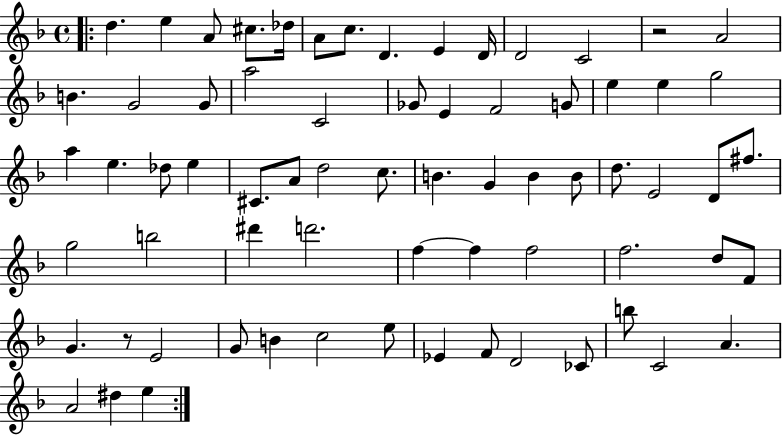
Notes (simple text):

D5/q. E5/q A4/e C#5/e. Db5/s A4/e C5/e. D4/q. E4/q D4/s D4/h C4/h R/h A4/h B4/q. G4/h G4/e A5/h C4/h Gb4/e E4/q F4/h G4/e E5/q E5/q G5/h A5/q E5/q. Db5/e E5/q C#4/e. A4/e D5/h C5/e. B4/q. G4/q B4/q B4/e D5/e. E4/h D4/e F#5/e. G5/h B5/h D#6/q D6/h. F5/q F5/q F5/h F5/h. D5/e F4/e G4/q. R/e E4/h G4/e B4/q C5/h E5/e Eb4/q F4/e D4/h Cb4/e B5/e C4/h A4/q. A4/h D#5/q E5/q